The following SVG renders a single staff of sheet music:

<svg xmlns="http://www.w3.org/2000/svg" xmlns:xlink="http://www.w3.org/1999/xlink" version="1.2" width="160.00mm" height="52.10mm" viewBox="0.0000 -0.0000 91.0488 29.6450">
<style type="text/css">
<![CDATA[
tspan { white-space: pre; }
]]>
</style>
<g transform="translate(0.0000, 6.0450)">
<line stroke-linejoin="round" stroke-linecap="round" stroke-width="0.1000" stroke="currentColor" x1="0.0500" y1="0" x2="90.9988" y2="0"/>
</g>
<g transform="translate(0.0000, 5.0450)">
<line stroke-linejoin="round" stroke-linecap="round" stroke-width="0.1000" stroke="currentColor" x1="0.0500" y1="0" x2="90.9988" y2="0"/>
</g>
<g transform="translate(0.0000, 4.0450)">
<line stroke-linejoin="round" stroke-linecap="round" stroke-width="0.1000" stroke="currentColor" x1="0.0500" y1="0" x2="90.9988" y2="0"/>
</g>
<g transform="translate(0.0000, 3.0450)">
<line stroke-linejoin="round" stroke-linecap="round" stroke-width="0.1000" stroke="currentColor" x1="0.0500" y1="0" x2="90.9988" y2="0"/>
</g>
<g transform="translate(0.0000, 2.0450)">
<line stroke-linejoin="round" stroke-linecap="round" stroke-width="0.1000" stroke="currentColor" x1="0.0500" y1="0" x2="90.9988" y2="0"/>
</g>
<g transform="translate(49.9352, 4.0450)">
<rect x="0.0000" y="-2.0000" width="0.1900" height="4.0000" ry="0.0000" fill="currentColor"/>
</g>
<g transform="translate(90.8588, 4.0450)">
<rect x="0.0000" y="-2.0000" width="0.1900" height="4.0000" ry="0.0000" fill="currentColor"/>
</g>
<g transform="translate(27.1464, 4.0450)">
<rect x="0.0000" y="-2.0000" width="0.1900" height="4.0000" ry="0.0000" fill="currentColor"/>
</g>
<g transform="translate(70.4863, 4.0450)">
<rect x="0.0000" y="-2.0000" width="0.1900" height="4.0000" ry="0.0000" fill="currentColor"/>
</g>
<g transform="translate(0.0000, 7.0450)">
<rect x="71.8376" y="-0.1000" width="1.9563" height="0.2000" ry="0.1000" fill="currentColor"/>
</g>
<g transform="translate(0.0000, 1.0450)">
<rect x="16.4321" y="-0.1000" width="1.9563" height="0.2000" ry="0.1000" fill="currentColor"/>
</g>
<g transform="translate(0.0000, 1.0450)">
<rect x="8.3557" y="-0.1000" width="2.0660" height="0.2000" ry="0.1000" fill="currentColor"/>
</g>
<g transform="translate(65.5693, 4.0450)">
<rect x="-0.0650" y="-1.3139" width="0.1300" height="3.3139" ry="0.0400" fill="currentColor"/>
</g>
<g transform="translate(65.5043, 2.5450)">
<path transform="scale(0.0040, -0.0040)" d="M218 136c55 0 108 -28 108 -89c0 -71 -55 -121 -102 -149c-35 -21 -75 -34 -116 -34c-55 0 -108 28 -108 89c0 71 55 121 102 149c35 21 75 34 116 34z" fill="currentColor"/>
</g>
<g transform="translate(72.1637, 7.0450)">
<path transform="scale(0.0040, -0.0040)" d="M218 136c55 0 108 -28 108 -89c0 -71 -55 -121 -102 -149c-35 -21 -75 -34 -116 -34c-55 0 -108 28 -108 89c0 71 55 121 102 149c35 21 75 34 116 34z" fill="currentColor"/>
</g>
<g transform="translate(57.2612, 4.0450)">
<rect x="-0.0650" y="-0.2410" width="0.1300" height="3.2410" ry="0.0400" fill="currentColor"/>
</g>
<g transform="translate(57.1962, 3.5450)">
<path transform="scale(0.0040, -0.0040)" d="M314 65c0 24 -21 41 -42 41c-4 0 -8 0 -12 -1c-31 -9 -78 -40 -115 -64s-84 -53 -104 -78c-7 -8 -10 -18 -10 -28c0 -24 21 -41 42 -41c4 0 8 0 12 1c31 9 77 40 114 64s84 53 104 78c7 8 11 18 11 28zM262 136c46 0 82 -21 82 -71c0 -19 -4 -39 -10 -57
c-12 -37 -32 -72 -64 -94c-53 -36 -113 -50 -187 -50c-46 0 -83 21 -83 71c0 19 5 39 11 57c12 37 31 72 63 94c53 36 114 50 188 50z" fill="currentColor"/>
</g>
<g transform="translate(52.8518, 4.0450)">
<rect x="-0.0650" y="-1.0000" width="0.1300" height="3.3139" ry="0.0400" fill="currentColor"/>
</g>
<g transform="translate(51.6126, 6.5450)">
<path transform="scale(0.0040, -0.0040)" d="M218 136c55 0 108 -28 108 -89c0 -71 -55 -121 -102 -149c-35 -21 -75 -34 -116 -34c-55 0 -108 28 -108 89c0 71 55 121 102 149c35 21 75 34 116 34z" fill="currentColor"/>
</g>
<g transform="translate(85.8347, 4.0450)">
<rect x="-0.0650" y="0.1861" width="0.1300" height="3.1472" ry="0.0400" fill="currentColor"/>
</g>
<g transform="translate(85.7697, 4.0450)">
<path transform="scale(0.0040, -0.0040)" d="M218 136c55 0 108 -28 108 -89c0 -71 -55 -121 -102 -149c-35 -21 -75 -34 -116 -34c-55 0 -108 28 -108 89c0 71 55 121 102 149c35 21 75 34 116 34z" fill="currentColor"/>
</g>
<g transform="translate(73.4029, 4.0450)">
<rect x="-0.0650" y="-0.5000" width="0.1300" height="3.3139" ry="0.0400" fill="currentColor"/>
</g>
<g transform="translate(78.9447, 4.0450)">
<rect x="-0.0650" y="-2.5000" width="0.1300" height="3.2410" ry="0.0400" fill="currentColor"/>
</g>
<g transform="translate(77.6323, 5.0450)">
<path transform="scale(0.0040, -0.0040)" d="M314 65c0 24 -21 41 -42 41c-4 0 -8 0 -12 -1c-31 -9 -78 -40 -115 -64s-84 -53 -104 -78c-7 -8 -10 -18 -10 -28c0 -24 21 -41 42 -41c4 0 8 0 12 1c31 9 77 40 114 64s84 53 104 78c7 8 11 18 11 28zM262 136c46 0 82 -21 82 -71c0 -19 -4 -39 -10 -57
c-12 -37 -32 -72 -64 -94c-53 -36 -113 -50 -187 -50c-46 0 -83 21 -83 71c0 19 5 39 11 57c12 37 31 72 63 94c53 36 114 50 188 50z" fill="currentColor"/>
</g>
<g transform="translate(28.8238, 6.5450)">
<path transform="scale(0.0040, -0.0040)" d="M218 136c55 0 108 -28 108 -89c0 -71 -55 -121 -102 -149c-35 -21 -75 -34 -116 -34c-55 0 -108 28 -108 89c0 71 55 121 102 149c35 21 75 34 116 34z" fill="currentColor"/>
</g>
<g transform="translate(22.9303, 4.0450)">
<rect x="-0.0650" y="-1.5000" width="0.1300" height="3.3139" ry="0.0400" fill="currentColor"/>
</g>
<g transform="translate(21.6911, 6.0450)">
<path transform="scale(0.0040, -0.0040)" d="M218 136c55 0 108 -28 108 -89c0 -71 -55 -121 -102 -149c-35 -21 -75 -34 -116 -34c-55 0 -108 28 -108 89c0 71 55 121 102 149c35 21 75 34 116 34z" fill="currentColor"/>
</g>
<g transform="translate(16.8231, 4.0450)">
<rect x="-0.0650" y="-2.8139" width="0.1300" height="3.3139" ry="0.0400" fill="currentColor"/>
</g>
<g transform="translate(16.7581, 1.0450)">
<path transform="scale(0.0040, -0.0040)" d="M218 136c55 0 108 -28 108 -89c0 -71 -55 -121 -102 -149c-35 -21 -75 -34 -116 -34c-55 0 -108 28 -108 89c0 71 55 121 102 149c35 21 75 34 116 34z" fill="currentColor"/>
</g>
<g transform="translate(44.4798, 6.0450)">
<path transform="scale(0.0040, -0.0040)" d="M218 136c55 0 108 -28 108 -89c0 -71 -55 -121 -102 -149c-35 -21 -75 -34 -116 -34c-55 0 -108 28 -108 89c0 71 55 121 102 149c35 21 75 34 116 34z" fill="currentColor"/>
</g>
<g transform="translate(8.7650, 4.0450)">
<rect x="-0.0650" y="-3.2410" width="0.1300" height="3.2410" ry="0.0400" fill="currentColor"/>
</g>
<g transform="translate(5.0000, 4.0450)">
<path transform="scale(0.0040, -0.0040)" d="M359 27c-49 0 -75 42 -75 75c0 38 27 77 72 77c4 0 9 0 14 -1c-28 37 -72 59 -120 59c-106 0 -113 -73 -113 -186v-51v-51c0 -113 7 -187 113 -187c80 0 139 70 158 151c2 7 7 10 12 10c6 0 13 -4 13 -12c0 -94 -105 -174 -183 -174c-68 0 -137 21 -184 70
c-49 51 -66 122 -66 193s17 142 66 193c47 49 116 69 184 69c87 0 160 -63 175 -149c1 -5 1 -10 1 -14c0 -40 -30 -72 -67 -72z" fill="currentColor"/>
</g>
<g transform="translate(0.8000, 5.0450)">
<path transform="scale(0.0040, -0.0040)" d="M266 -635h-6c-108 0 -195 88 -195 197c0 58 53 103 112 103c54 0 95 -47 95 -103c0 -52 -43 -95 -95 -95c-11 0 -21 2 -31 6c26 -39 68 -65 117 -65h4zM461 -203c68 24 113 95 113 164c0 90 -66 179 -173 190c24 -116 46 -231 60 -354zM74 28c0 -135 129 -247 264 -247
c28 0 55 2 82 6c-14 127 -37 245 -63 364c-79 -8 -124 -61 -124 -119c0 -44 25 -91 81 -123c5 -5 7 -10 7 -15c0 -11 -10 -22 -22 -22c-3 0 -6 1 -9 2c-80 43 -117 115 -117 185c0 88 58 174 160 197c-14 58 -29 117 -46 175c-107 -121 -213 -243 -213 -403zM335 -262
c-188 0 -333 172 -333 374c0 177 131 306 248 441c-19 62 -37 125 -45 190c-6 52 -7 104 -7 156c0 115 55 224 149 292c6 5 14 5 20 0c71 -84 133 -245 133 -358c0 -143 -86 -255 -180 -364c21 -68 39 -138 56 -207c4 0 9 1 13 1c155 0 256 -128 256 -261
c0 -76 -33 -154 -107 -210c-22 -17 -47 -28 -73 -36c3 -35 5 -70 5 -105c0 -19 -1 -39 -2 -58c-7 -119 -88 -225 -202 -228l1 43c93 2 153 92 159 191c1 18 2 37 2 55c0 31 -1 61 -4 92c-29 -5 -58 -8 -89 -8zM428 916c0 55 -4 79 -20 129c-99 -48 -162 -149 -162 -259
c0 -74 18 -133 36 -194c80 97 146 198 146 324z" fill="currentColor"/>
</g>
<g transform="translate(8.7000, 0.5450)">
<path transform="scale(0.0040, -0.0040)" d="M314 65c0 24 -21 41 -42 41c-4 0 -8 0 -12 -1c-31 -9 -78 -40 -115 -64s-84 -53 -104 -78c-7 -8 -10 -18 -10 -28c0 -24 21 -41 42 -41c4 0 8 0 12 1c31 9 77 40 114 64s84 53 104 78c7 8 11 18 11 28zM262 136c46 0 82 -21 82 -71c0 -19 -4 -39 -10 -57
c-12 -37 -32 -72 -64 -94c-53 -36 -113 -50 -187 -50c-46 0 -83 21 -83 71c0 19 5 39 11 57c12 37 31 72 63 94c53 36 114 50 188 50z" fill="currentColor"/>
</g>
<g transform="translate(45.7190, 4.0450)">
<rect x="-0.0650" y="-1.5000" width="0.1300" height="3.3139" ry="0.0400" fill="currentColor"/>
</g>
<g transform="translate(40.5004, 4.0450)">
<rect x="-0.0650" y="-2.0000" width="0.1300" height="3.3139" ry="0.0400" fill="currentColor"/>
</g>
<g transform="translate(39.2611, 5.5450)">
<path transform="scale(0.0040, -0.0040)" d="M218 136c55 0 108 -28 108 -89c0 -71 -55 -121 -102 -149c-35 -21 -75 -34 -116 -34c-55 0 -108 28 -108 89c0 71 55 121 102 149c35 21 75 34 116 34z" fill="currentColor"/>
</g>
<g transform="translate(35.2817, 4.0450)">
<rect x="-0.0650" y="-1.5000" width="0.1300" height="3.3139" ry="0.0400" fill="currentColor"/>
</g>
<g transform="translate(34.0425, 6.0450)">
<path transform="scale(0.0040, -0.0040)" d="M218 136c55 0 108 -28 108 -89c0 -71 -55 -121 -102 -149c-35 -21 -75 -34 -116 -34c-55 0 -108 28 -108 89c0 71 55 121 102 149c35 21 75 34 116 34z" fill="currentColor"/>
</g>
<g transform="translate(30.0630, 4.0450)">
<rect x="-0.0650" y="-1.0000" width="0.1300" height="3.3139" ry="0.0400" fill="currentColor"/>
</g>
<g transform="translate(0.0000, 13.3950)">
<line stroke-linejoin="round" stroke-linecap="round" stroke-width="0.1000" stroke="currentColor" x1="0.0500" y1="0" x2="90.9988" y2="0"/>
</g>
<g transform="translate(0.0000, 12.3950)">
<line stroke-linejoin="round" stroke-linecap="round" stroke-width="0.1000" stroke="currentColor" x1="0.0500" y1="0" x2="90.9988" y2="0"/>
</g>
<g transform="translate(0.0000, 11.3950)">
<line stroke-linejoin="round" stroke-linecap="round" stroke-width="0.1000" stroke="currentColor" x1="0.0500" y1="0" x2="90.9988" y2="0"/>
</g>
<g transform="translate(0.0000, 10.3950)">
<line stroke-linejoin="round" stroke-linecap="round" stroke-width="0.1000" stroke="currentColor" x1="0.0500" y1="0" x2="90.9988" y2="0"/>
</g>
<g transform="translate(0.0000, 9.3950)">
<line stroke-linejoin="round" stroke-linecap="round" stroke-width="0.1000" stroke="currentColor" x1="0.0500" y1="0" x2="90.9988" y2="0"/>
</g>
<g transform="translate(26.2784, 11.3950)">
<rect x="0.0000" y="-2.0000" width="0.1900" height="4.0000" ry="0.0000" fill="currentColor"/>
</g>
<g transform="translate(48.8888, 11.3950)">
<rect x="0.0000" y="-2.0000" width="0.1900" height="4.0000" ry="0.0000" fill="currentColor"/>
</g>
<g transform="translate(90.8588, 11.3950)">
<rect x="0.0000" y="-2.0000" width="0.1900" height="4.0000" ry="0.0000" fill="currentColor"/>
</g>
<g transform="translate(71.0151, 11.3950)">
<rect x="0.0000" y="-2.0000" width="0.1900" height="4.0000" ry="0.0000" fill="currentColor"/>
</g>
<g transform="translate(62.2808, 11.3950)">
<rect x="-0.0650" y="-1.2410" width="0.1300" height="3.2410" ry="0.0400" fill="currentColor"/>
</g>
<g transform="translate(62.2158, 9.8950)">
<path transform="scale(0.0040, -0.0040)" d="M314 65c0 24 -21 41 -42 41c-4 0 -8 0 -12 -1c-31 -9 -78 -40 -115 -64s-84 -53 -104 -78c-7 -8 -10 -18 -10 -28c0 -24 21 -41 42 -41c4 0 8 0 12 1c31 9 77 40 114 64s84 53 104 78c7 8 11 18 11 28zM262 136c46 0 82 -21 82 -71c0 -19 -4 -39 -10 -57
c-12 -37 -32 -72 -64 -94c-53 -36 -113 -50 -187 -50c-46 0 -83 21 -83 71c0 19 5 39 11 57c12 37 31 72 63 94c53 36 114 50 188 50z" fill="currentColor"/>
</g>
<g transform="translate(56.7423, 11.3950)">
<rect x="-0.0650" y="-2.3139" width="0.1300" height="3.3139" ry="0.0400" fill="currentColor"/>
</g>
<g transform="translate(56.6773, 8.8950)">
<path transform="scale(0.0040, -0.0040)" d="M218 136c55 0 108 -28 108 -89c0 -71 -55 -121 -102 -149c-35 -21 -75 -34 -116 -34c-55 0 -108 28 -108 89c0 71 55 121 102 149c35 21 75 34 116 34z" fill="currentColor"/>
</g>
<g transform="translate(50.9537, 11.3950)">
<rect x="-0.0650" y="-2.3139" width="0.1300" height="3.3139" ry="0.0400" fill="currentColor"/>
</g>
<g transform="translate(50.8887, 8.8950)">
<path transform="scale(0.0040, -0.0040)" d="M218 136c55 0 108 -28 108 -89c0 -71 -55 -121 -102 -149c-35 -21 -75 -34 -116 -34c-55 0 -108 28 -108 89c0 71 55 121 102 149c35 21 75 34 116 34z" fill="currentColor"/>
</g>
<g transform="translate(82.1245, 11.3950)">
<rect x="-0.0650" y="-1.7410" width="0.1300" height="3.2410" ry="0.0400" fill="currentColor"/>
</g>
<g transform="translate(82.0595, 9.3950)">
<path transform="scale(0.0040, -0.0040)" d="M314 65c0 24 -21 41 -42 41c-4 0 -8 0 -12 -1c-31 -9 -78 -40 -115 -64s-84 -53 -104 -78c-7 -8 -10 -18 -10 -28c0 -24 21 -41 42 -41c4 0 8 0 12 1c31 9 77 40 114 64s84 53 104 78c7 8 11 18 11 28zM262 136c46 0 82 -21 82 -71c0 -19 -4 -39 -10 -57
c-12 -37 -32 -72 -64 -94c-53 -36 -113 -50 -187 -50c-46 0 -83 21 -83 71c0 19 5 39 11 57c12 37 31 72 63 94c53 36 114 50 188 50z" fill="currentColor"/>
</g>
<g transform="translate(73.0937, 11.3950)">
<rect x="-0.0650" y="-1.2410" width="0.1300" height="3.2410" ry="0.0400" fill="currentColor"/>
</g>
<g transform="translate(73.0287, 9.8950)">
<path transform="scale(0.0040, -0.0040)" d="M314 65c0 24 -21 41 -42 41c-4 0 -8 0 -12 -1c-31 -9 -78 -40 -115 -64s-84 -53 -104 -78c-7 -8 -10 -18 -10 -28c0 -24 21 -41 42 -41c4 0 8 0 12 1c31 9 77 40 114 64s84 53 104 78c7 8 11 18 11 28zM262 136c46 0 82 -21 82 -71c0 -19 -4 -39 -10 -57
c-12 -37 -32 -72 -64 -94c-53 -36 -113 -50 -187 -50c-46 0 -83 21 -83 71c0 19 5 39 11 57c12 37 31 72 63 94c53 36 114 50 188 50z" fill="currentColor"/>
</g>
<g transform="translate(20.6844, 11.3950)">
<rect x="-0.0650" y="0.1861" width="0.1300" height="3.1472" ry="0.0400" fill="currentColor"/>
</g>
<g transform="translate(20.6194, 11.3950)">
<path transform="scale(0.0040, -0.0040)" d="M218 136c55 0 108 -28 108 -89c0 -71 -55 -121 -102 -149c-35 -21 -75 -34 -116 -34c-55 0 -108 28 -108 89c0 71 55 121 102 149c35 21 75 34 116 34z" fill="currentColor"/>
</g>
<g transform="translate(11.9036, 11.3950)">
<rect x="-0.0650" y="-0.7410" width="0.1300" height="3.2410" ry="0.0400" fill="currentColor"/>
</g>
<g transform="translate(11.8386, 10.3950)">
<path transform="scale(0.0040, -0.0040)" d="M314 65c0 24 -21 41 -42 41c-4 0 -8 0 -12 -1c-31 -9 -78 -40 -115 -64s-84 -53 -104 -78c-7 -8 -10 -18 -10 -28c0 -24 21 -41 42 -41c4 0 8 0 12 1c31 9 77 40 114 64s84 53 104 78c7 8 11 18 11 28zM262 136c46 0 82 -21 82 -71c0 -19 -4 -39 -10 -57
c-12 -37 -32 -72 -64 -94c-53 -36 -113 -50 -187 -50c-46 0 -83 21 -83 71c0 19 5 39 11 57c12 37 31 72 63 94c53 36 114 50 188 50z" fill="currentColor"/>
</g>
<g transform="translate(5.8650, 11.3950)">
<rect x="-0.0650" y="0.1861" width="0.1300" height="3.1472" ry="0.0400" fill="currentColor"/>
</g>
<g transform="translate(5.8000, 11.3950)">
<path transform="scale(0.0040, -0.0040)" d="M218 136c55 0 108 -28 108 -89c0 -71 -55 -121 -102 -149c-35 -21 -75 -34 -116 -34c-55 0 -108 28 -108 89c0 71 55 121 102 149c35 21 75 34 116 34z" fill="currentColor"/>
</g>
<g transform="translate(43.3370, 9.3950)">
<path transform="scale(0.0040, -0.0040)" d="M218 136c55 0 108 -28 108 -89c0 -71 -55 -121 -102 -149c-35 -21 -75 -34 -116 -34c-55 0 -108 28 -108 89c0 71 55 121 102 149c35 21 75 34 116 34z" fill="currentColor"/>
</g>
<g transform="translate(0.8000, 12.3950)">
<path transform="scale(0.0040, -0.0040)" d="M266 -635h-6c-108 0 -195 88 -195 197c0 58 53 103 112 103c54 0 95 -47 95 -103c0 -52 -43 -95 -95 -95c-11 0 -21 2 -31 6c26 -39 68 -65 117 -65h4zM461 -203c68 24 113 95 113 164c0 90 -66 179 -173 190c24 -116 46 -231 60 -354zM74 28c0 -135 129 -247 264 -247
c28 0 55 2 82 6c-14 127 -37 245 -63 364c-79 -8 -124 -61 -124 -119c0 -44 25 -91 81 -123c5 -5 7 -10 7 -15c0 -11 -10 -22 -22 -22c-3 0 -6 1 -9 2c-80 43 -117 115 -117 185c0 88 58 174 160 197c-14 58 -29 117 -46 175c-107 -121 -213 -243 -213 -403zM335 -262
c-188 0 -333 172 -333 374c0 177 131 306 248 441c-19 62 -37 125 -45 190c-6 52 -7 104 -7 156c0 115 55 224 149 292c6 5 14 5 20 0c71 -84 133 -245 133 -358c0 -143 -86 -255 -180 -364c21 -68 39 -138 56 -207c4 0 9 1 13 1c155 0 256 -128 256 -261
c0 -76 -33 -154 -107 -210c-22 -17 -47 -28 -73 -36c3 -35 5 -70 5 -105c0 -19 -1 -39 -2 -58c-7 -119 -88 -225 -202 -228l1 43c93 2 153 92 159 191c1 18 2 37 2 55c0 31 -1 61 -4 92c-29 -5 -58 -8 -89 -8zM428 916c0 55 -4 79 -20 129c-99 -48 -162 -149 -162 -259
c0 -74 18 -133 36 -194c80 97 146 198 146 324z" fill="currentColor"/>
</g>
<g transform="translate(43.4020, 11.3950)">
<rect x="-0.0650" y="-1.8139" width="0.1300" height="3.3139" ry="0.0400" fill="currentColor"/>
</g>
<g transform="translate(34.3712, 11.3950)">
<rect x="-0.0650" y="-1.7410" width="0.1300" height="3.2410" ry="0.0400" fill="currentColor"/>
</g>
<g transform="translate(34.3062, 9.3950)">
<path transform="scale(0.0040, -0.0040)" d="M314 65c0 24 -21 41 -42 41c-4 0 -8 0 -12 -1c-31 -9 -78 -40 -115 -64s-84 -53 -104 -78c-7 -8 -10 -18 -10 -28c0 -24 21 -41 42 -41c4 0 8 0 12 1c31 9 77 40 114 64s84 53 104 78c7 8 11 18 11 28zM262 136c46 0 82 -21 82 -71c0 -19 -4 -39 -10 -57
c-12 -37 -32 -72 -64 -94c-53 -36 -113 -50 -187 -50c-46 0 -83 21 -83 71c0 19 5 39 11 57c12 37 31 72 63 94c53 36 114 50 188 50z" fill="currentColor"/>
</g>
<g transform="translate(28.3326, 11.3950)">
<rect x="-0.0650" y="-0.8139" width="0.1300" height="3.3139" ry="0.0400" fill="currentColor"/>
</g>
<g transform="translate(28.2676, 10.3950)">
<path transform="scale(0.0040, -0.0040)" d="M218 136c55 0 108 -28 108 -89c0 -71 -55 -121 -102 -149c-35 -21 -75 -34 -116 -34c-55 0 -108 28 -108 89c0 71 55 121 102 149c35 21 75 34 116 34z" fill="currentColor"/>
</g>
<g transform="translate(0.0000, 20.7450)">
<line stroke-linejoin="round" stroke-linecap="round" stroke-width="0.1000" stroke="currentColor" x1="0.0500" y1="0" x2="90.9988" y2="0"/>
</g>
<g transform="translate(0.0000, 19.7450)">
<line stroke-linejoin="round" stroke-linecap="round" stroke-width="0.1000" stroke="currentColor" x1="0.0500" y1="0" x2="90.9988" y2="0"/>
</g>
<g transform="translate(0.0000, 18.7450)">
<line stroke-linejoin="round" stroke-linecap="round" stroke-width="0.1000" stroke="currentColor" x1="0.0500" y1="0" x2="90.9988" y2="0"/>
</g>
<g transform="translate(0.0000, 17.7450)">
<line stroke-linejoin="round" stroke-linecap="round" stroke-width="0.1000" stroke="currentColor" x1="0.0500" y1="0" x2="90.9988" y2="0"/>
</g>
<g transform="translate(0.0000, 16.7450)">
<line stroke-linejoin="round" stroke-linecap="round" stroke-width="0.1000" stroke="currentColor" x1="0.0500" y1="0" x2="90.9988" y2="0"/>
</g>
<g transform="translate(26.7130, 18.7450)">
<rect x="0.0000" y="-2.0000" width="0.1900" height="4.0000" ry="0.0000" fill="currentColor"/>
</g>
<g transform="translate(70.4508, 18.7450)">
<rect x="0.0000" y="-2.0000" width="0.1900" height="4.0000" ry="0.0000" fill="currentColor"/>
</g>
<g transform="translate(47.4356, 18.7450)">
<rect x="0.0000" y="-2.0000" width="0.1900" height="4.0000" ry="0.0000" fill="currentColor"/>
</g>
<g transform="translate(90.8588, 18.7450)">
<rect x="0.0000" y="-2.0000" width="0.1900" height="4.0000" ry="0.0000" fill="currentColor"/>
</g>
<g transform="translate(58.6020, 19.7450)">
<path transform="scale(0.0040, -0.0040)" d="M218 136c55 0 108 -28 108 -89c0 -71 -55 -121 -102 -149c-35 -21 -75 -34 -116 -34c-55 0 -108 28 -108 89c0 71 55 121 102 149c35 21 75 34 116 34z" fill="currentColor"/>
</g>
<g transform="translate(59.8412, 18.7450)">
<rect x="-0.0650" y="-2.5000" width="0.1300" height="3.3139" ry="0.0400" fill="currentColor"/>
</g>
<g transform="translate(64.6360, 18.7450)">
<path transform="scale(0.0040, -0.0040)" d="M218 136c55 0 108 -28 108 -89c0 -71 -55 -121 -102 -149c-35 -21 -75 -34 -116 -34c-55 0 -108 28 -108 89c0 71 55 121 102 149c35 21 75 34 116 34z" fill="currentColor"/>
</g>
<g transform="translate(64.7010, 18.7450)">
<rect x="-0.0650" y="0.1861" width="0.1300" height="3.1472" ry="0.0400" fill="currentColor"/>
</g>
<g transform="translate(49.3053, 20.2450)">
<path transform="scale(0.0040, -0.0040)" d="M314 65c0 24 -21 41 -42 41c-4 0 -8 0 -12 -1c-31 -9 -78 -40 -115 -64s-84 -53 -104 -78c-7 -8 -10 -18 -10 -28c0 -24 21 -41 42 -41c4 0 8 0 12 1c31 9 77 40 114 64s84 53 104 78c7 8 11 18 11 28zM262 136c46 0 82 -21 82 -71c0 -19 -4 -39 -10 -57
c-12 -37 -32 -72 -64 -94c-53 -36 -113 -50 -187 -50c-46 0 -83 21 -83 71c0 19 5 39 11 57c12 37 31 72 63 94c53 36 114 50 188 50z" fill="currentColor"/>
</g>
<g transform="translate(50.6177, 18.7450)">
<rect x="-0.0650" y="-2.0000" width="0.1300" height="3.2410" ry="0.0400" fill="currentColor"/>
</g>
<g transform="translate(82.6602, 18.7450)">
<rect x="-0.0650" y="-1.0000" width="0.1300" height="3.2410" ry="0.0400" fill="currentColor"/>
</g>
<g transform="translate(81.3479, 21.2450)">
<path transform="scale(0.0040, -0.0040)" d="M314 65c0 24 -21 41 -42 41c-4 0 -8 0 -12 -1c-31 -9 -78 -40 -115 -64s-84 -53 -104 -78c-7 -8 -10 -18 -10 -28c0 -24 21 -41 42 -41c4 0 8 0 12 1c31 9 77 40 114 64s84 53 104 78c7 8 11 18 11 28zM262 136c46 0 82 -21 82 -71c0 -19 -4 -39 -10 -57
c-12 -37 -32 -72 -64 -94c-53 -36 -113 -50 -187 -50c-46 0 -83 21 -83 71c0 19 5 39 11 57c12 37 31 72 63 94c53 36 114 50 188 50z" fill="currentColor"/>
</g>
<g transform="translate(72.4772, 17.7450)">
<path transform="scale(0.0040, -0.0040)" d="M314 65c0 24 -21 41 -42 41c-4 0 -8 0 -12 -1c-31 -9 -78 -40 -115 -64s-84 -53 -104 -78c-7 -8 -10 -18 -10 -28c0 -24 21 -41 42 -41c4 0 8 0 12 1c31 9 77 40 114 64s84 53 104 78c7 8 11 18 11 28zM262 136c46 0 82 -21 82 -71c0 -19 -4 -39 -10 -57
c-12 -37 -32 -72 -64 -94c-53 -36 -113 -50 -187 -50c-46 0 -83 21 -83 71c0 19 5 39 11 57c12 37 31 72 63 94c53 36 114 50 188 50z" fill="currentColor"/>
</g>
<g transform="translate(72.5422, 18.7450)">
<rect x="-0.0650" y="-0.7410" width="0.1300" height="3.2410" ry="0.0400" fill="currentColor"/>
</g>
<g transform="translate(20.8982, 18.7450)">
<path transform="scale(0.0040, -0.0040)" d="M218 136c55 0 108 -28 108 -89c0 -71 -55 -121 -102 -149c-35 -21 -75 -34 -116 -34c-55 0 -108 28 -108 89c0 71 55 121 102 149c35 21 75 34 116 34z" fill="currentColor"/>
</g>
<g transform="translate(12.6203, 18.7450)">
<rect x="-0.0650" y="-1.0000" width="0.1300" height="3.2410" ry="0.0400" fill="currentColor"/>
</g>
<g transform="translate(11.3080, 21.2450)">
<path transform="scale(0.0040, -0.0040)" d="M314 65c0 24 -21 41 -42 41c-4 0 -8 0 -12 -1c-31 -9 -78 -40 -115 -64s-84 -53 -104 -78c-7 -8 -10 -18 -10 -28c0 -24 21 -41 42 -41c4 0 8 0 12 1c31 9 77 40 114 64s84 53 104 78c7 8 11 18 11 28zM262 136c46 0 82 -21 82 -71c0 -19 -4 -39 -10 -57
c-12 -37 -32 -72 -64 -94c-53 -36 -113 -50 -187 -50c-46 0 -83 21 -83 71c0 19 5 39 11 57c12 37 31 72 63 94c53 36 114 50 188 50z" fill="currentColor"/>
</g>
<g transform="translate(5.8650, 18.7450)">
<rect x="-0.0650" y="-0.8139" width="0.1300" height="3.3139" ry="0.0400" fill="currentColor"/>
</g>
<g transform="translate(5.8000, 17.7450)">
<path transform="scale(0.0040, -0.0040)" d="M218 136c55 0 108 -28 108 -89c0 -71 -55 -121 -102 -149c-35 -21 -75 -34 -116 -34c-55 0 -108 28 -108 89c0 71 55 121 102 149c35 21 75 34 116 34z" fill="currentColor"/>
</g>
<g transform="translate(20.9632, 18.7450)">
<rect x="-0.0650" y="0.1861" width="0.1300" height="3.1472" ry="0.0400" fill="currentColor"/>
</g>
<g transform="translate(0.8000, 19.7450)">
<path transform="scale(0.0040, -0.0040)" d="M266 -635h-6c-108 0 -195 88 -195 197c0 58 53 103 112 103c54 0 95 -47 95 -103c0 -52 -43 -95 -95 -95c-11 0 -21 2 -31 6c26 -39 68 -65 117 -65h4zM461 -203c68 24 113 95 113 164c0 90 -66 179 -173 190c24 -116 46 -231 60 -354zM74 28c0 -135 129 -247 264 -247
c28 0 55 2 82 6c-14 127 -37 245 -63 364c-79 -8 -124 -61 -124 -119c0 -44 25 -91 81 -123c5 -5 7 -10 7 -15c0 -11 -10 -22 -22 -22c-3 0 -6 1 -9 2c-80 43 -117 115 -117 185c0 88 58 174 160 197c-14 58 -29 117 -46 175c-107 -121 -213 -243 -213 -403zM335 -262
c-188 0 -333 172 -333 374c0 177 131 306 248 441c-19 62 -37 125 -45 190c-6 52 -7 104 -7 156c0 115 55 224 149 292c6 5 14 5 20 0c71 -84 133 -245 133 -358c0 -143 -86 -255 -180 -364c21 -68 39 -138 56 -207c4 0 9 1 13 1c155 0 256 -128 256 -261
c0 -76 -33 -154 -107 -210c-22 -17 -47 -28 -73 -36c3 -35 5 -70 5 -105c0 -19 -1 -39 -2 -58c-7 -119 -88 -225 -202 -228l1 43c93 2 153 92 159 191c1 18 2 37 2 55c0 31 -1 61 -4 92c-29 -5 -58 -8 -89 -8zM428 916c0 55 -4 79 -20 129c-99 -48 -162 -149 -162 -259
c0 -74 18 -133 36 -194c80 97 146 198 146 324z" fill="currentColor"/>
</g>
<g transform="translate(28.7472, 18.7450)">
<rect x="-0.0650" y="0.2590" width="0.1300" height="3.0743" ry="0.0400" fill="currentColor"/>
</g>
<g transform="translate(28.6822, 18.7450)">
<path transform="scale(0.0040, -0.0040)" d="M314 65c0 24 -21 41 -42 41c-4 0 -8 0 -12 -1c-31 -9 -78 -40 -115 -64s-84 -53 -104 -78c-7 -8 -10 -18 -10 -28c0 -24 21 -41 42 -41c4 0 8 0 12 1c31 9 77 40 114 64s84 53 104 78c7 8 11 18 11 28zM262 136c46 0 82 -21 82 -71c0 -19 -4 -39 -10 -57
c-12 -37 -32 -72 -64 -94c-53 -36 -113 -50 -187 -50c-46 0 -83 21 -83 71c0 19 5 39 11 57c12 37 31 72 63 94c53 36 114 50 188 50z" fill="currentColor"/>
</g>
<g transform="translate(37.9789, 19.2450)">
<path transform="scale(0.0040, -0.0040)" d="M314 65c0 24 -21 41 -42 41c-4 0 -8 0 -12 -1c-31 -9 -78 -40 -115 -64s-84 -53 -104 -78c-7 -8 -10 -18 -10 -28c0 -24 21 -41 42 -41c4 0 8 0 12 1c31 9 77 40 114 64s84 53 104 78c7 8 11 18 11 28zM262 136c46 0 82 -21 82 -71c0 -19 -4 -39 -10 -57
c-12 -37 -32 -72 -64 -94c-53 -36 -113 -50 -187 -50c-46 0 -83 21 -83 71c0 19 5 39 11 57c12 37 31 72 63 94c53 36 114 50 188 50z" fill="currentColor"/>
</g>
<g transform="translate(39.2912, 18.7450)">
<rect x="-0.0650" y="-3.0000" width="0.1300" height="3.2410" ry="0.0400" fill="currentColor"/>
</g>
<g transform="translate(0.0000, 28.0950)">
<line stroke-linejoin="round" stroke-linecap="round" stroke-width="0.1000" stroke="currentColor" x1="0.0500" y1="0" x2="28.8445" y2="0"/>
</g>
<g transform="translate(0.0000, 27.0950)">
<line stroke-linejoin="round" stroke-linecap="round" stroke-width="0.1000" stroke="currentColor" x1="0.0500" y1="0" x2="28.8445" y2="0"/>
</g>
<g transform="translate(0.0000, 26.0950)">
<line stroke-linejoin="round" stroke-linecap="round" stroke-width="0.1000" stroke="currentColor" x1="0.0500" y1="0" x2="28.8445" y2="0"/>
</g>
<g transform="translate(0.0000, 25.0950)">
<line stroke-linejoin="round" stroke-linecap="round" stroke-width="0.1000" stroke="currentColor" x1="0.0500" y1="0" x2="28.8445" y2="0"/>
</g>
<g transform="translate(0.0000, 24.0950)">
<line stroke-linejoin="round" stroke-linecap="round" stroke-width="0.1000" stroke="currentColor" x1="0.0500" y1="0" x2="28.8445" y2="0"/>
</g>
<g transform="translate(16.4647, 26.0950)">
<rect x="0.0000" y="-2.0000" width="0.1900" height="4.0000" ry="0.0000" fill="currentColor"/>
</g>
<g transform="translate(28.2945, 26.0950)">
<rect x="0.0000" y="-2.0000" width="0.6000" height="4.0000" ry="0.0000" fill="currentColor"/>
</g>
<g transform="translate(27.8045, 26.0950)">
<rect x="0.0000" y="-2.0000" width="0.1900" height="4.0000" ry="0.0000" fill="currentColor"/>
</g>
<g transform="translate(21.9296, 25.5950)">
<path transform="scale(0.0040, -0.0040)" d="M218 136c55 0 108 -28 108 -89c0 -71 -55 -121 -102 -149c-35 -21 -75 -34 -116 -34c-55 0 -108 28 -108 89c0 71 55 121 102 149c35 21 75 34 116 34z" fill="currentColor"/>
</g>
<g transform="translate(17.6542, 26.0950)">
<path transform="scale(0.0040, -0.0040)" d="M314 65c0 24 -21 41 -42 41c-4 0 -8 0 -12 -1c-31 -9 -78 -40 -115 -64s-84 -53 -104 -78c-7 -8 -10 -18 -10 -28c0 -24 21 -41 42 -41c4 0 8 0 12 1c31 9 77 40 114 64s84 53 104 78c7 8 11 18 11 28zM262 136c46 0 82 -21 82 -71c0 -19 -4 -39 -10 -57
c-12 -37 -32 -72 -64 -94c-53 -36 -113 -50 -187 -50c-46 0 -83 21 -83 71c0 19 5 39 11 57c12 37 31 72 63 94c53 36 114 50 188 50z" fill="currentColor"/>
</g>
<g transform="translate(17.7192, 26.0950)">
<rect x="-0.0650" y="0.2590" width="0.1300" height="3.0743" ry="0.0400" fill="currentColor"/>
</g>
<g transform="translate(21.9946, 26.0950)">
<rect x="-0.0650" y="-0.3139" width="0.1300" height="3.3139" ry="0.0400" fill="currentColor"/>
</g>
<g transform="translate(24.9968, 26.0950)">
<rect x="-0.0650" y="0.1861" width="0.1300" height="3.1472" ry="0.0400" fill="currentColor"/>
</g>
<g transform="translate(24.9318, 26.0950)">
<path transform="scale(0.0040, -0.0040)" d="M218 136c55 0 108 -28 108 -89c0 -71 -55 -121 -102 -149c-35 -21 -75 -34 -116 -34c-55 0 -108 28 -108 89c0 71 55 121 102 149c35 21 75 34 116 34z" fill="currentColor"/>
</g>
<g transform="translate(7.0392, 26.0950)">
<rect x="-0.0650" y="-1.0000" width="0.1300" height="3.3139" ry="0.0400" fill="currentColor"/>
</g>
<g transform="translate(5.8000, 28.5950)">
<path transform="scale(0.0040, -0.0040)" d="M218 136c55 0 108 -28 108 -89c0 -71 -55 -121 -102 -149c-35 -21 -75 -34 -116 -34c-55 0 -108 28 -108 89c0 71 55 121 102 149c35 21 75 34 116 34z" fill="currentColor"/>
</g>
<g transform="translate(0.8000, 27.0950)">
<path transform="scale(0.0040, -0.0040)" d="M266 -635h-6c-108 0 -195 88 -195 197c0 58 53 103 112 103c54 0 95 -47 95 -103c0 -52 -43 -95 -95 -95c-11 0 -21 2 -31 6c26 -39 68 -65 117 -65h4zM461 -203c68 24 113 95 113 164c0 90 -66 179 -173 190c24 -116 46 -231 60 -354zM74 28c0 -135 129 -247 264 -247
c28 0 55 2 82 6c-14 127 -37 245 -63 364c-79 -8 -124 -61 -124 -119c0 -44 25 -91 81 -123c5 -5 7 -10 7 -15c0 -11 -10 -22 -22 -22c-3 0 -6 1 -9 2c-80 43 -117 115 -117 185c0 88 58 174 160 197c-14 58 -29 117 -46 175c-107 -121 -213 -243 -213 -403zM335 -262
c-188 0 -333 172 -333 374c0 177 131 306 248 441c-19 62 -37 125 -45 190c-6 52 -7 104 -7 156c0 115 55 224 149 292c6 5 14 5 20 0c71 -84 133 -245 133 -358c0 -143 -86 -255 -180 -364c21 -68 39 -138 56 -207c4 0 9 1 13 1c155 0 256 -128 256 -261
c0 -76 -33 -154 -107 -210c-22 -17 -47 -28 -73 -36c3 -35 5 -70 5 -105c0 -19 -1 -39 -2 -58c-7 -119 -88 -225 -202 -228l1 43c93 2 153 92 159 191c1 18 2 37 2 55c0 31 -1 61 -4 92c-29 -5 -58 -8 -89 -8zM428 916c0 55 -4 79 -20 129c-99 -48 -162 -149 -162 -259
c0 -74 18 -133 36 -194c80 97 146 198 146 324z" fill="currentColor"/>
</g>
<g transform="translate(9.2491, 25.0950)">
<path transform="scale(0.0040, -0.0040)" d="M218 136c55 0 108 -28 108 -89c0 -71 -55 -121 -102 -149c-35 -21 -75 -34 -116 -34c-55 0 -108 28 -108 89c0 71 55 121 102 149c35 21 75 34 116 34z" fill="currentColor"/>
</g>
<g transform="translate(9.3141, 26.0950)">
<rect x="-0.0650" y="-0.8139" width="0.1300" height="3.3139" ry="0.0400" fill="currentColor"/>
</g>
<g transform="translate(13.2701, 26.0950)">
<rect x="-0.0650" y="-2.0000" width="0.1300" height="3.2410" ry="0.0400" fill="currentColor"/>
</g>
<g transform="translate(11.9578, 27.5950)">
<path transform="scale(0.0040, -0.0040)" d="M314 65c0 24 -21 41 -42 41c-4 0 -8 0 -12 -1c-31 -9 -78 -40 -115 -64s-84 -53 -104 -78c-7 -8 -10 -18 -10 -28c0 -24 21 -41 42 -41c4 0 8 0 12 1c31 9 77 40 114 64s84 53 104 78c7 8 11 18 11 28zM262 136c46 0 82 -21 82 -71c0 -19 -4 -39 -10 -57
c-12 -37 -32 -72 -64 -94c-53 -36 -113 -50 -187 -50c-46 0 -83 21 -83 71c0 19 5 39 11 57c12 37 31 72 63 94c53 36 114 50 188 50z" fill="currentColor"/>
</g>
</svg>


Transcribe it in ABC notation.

X:1
T:
M:C
L:1/8
K:C
b4 a2 E2 | D2 E2 F2 E2 | D2 c4 e2 | C2 G4 B2 |
B2 d4 B2 | d2 f4 f2 | g2 g2 e4 | e4 f4 |
d2 D4 B2 | B4 A4 | F4 G2 B2 | d4 D4 |
D2 d2 F4 | B4 c2 B2 |]